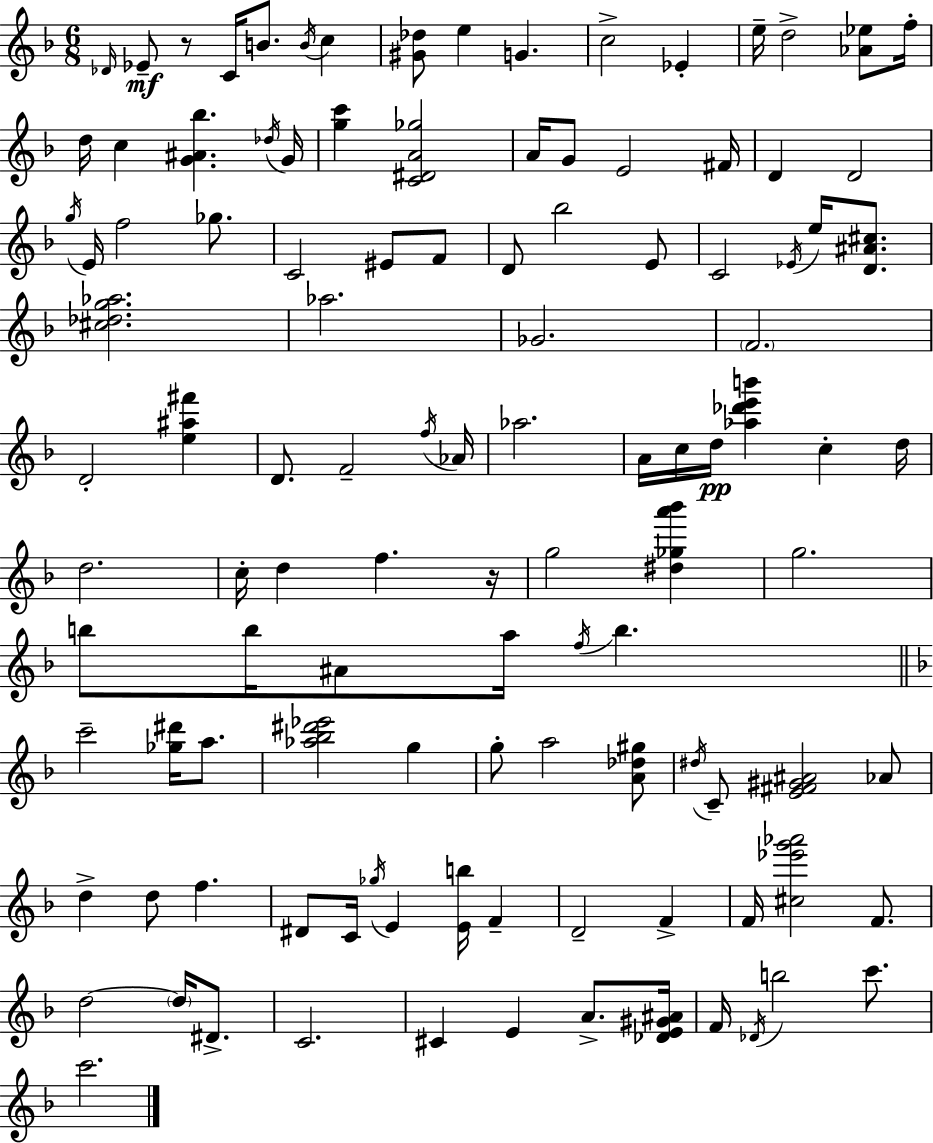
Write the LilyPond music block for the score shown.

{
  \clef treble
  \numericTimeSignature
  \time 6/8
  \key d \minor
  \grace { des'16 }\mf ees'8-- r8 c'16 b'8. \acciaccatura { b'16 } c''4 | <gis' des''>8 e''4 g'4. | c''2-> ees'4-. | e''16-- d''2-> <aes' ees''>8 f''16-. | \break d''16 c''4 <g' ais' bes''>4. \acciaccatura { des''16 } g'16 | <g'' c'''>4 <c' dis' a' ges''>2 | a'16 g'8 e'2 fis'16 | d'4 d'2 | \break \acciaccatura { g''16 } e'16 f''2 ges''8. | c'2 eis'8 f'8 | d'8 bes''2 e'8 | c'2 \acciaccatura { ees'16 } e''16 <d' ais' cis''>8. | \break <cis'' des'' g'' aes''>2. | aes''2. | ges'2. | \parenthesize f'2. | \break d'2-. <e'' ais'' fis'''>4 | d'8. f'2-- \acciaccatura { f''16 } aes'16 | aes''2. | a'16 c''16 d''16\pp <aes'' des''' e''' b'''>4 c''4-. d''16 | \break d''2. | c''16-. d''4 f''4. r16 | g''2 <dis'' ges'' a''' bes'''>4 | g''2. | \break b''8 b''16 ais'8 a''16 \acciaccatura { f''16 } b''4. | \bar "||" \break \key f \major c'''2-- <ges'' dis'''>16 a''8. | <aes'' bes'' dis''' ees'''>2 g''4 | g''8-. a''2 <a' des'' gis''>8 | \acciaccatura { dis''16 } c'8-- <e' fis' gis' ais'>2 aes'8 | \break d''4-> d''8 f''4. | dis'8 c'16 \acciaccatura { ges''16 } e'4 <e' b''>16 f'4-- | d'2-- f'4-> | f'16 <cis'' ees''' g''' aes'''>2 f'8. | \break d''2~ \parenthesize d''16 dis'8.-> | c'2. | cis'4 e'4 a'8.-> <des' e' gis' ais'>16 | f'16 \acciaccatura { des'16 } b''2 c'''8. | \break c'''2. | \bar "|."
}